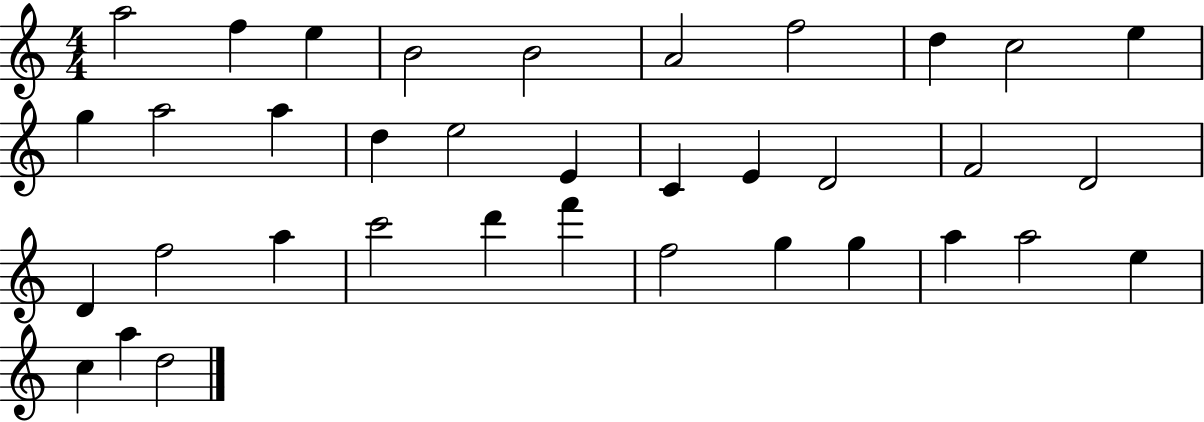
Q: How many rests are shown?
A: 0